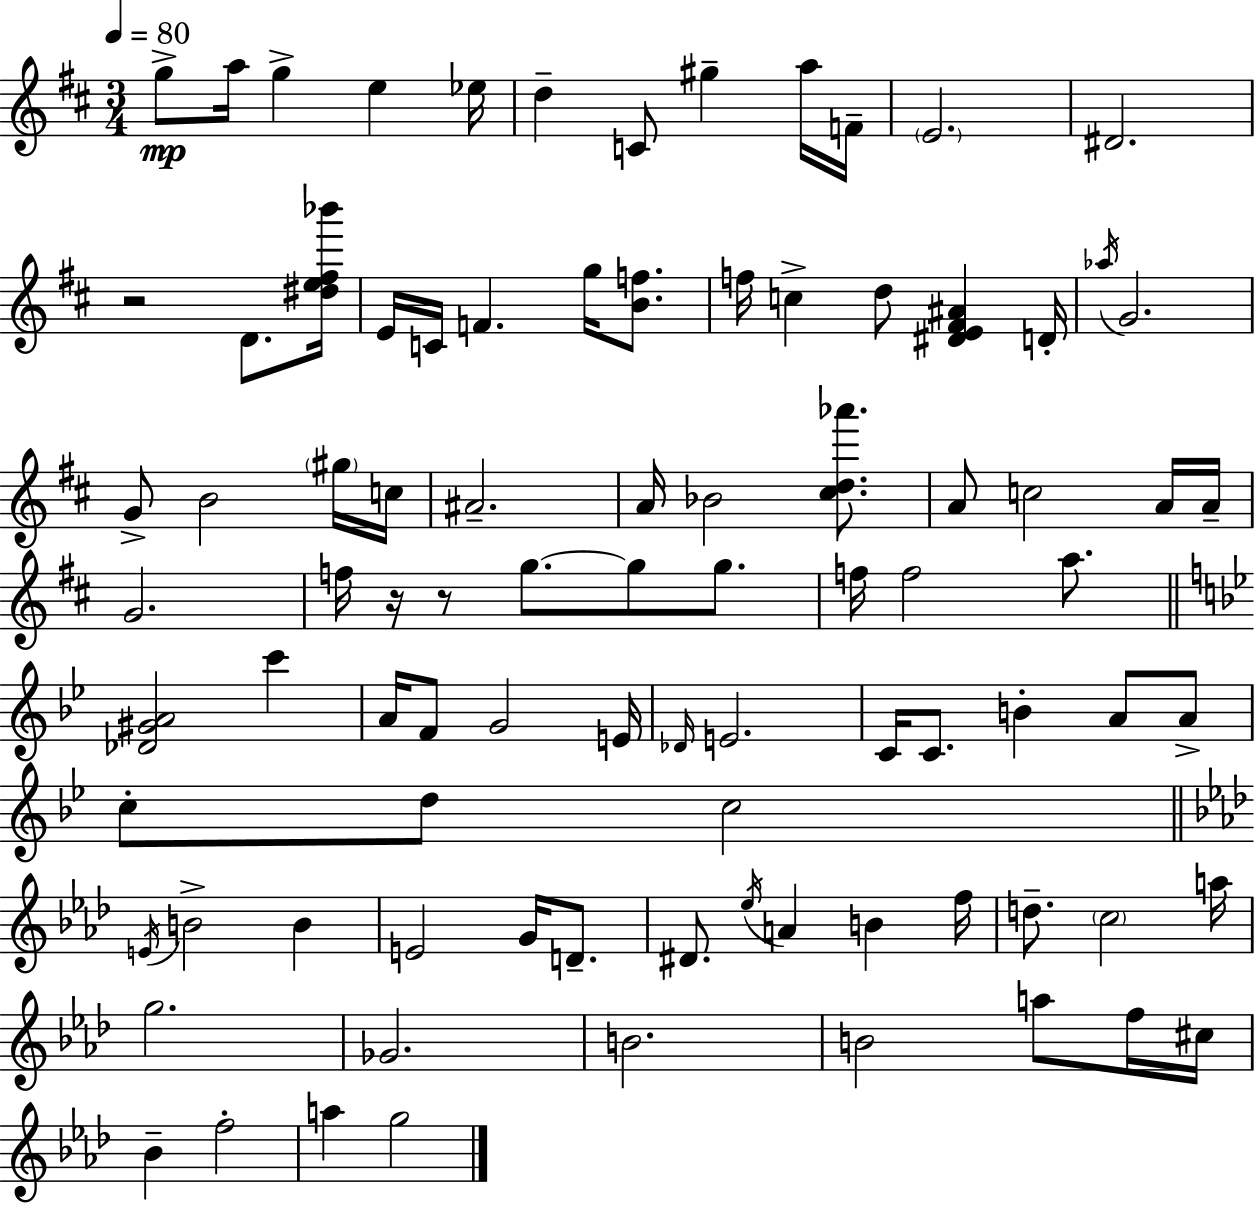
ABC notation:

X:1
T:
M:3/4
L:1/8
Q:1/4=80
K:D
!mp!!accent!g a/2 !accent!g2 e2 _e/2 | !tenuto!d2 =C !tenuto!^g2 a/2 !tenuto!=F/2 | E6 | ^D6 |
z4 D3/2 [^def_b']/2 | E/2 =C/2 =F3 g/2 [B=f]3/2 | =f/2 !accent!=c2 d [^DE^F^A]2 .=D/2 | {/_a/2} G6 |
!accent!G B4 ^g/2 =c/2 | !tenuto!^A6 | A/2 _B4 [cd_a']3/2 | A =c4 A/2 !tenuto!A/2 |
G6 | =f/2 z/2 z g3/2- g g3/2 | =f/2 =f4 a3/2 ||
K:Bb
[_D^GA]4 c'2 | A/2 F G4 =E/2 | {_D/2} =E6 | C/2 C3/2 .=B2 A !accent!A |
.c d c4 ||
K:Fm
{/=E/2} !accent!=B4 =B2 | =E4 G/2 !tenuto!=D3/2 | ^D3/2 {/e/2} =A2 =B2 f/2 | !tenuto!=d3/2 c4 =a/2 |
g6 | _G6 | =B6 | =B4 =a f/2 ^c/2 |
!tenuto!B2 .f4 | =a2 g4 |]